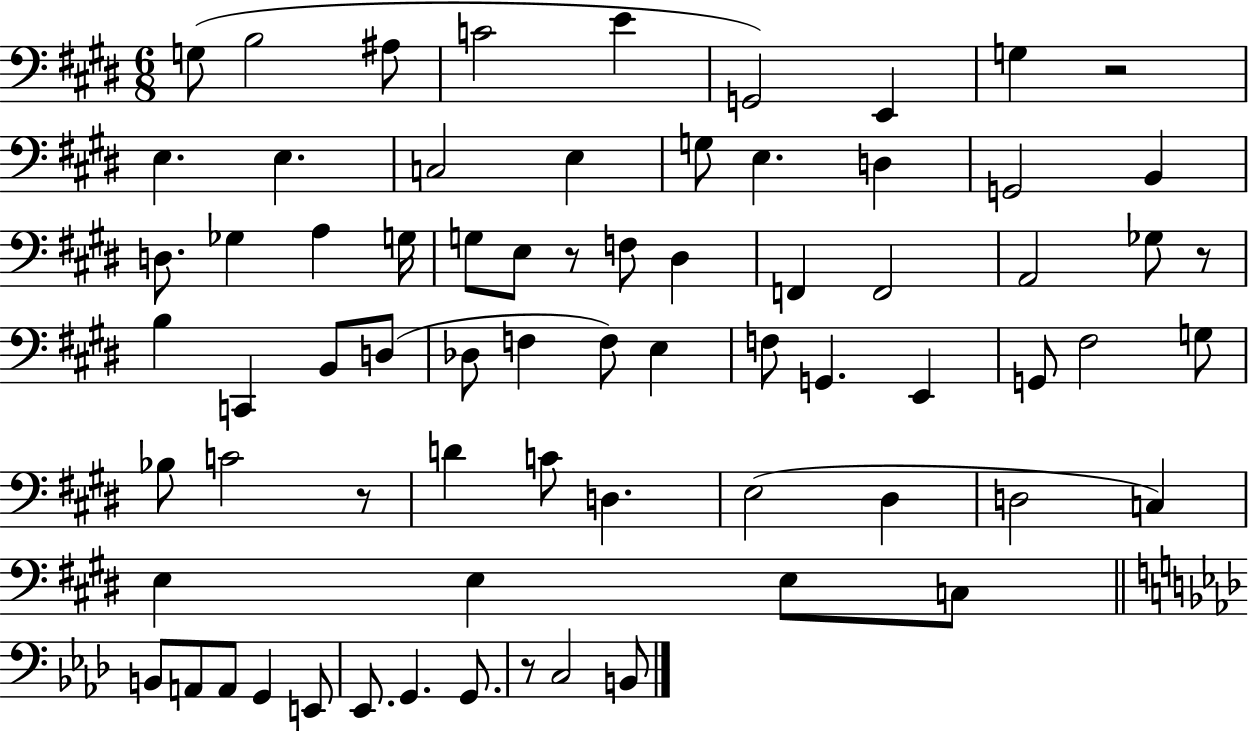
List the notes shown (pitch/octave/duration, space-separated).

G3/e B3/h A#3/e C4/h E4/q G2/h E2/q G3/q R/h E3/q. E3/q. C3/h E3/q G3/e E3/q. D3/q G2/h B2/q D3/e. Gb3/q A3/q G3/s G3/e E3/e R/e F3/e D#3/q F2/q F2/h A2/h Gb3/e R/e B3/q C2/q B2/e D3/e Db3/e F3/q F3/e E3/q F3/e G2/q. E2/q G2/e F#3/h G3/e Bb3/e C4/h R/e D4/q C4/e D3/q. E3/h D#3/q D3/h C3/q E3/q E3/q E3/e C3/e B2/e A2/e A2/e G2/q E2/e Eb2/e. G2/q. G2/e. R/e C3/h B2/e